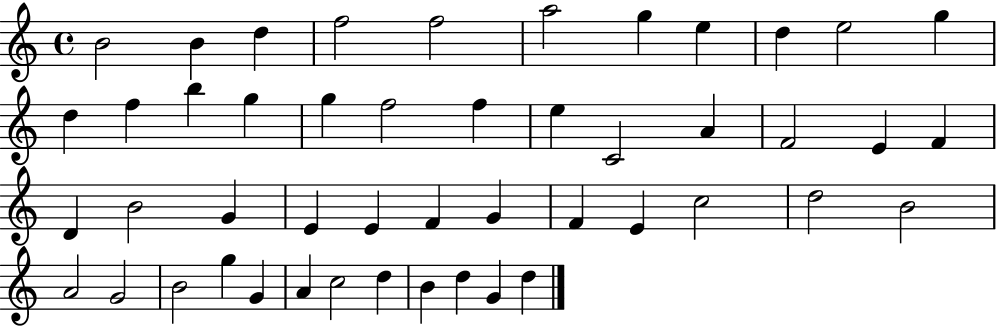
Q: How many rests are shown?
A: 0